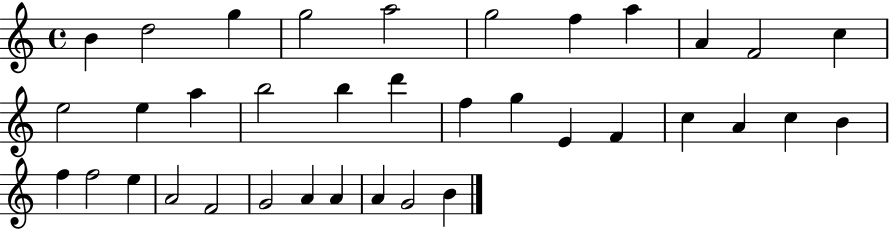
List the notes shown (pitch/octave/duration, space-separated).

B4/q D5/h G5/q G5/h A5/h G5/h F5/q A5/q A4/q F4/h C5/q E5/h E5/q A5/q B5/h B5/q D6/q F5/q G5/q E4/q F4/q C5/q A4/q C5/q B4/q F5/q F5/h E5/q A4/h F4/h G4/h A4/q A4/q A4/q G4/h B4/q